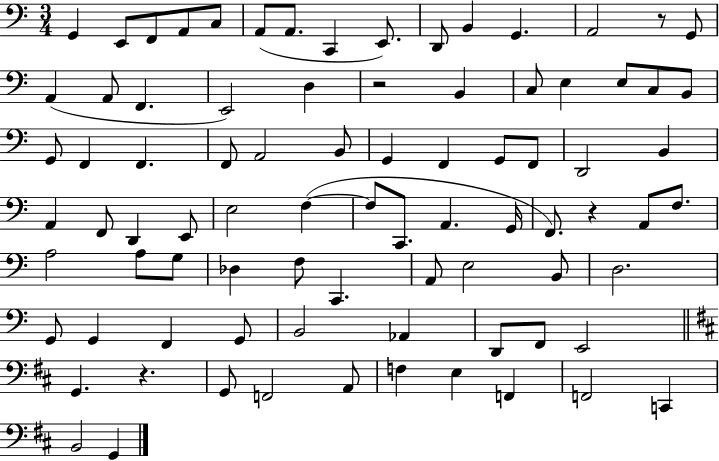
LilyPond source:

{
  \clef bass
  \numericTimeSignature
  \time 3/4
  \key c \major
  g,4 e,8 f,8 a,8 c8 | a,8( a,8. c,4 e,8.) | d,8 b,4 g,4. | a,2 r8 g,8 | \break a,4( a,8 f,4. | e,2) d4 | r2 b,4 | c8 e4 e8 c8 b,8 | \break g,8 f,4 f,4. | f,8 a,2 b,8 | g,4 f,4 g,8 f,8 | d,2 b,4 | \break a,4 f,8 d,4 e,8 | e2 f4~( | f8 c,8. a,4. g,16 | f,8.) r4 a,8 f8. | \break a2 a8 g8 | des4 f8 c,4. | a,8 e2 b,8 | d2. | \break g,8 g,4 f,4 g,8 | b,2 aes,4 | d,8 f,8 e,2 | \bar "||" \break \key b \minor g,4. r4. | g,8 f,2 a,8 | f4 e4 f,4 | f,2 c,4 | \break b,2 g,4 | \bar "|."
}